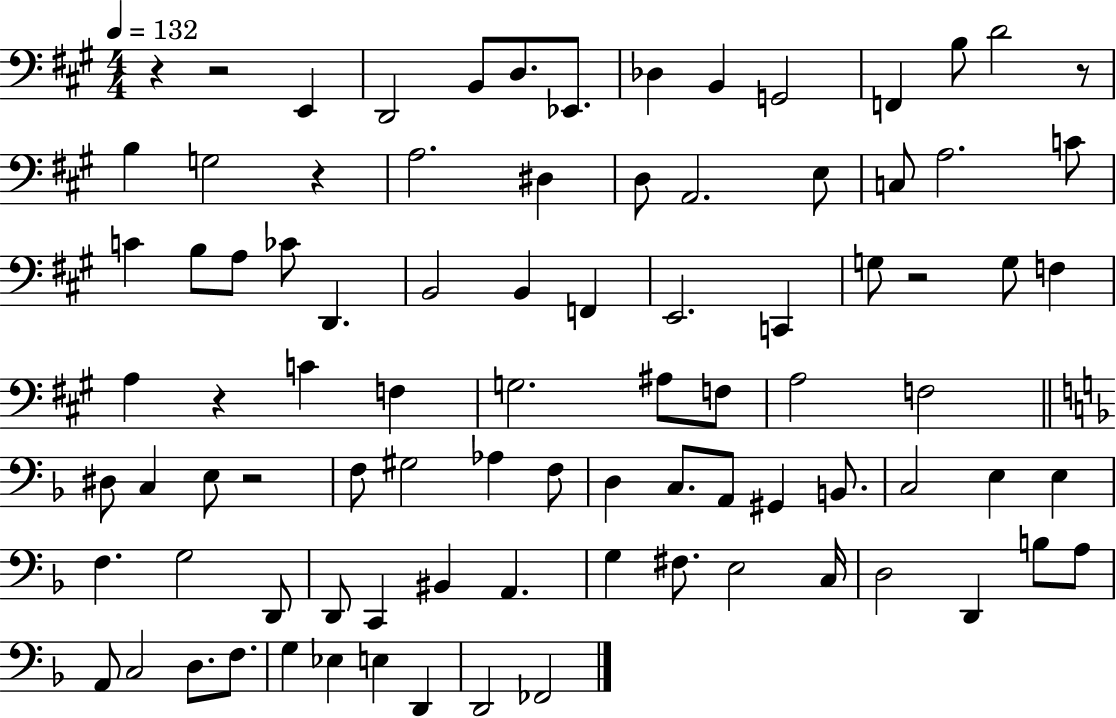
X:1
T:
M:4/4
L:1/8
Q:1/4=132
K:A clef=bass
z2 z4 E,,2 | D,,4 B,, D,3/2 _E,,3/2 | _D,2 B,,2 =G,,4 | =F,,2 B, D4 z |
B,2 =G,4 z2 | A,6 ^D,2 | D, A,,6 E, | =C, A,6 =C |
=C2 B, A, _C D,,3 | B,,4 B,,2 =F,,2 | E,,6 =C,,2 | =G, z4 =G, =F,2 |
A,2 z2 =C2 =F,2 | =G,6 ^A, =F, | A,4 =F,4 ||
K:F clef=bass
^D, C,2 E, z4 | F, ^G,4 _A,2 F, | D,2 C,3/2 A,, ^G,,2 =B,,3/2 | C,4 E,2 E,2 |
F,3 G,4 D,, | D,, C,,2 ^B,,2 A,,3 | G,2 ^F,3/2 E,4 C,/2 | D,4 D,,2 =B, A, |
A,, C,4 D,3/2 F,3/2 | G,2 _E,2 =E,2 D,,2 | D,,4 _F,,4 |]